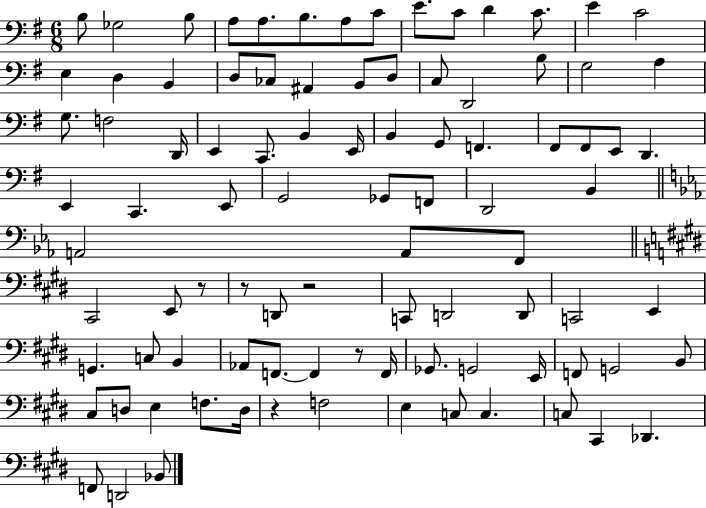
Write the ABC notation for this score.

X:1
T:
M:6/8
L:1/8
K:G clef=bass
B, _G,4 B, | A, A,3/2 B,3/2 A, C | E3/2 C D2 C3/2 | E2 C4 |
E,2 D,2 B,,2 | D, _C, ^A,,2 B,, D, | C, D,,4 B, | G,4 A,2 |
G,3/2 =F,4 D,,/2 | E,,2 C,,3/2 B,,2 E,,/2 | B,,2 G,, =F,,3 | F,, F,, E,, D,,3 |
E,,2 C,,3 E,, | G,,4 _G,, =F,, | D,,4 B,,2 ||
K:Cm clef=bass
=A,,4 =A,, F,, ||
K:E clef=bass
C,,4 E,, z | z =D,, z4 | =C,, =D,,4 =D,, | =C,,4 E,,2 |
=G,,3 =C, B,,2 | _A,, =F,,3/2- =F,,2 z =F,,/2 | _G,,3/2 =G,,4 E,,/2 | =F,, =G,,4 B,, |
C, =D, E,2 =F,3/2 =D,/2 | z2 =F,4 | E,2 =C, =C,3 | =C, ^C,,2 _D,,3 |
=F,, =D,,4 _B,, |]